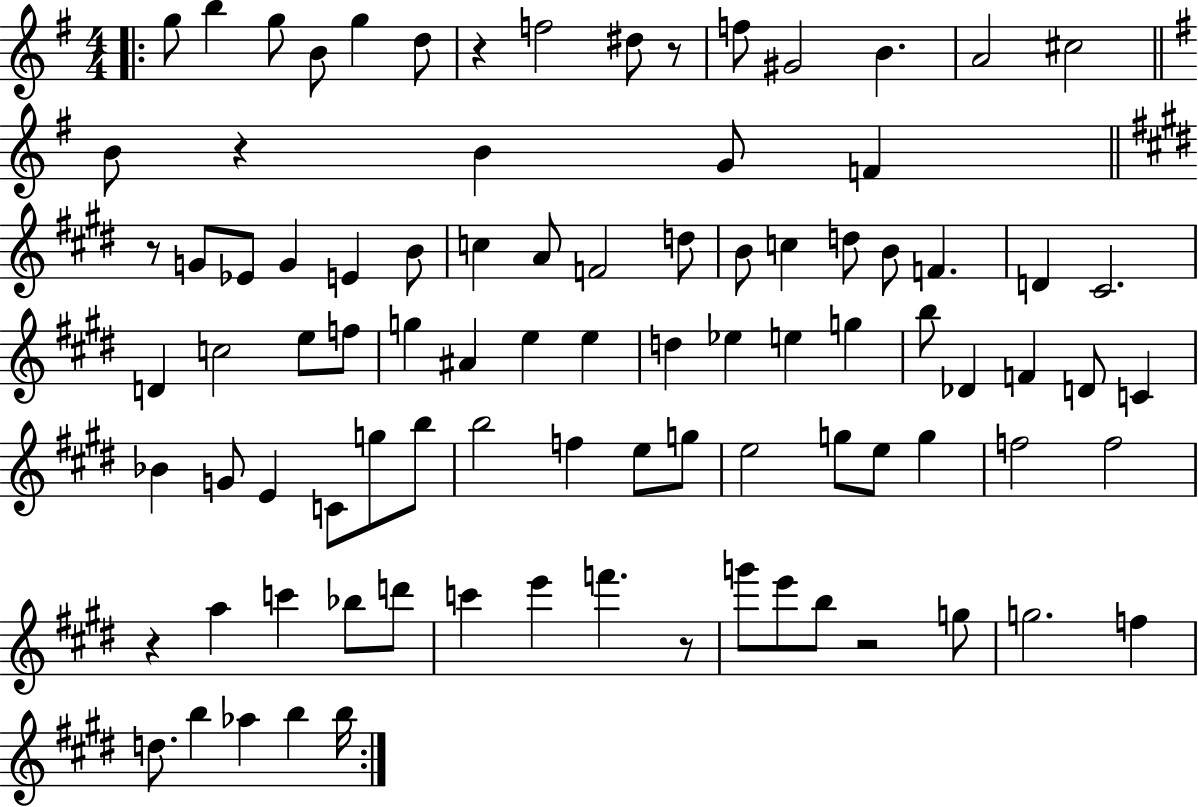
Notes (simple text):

G5/e B5/q G5/e B4/e G5/q D5/e R/q F5/h D#5/e R/e F5/e G#4/h B4/q. A4/h C#5/h B4/e R/q B4/q G4/e F4/q R/e G4/e Eb4/e G4/q E4/q B4/e C5/q A4/e F4/h D5/e B4/e C5/q D5/e B4/e F4/q. D4/q C#4/h. D4/q C5/h E5/e F5/e G5/q A#4/q E5/q E5/q D5/q Eb5/q E5/q G5/q B5/e Db4/q F4/q D4/e C4/q Bb4/q G4/e E4/q C4/e G5/e B5/e B5/h F5/q E5/e G5/e E5/h G5/e E5/e G5/q F5/h F5/h R/q A5/q C6/q Bb5/e D6/e C6/q E6/q F6/q. R/e G6/e E6/e B5/e R/h G5/e G5/h. F5/q D5/e. B5/q Ab5/q B5/q B5/s